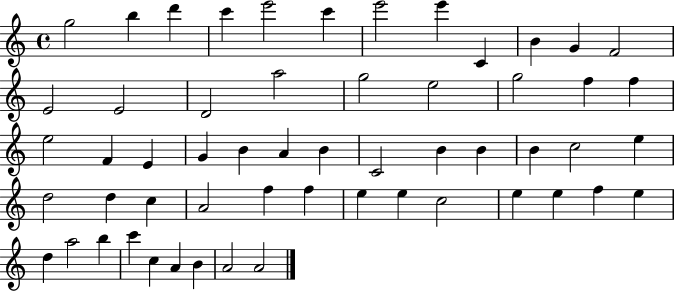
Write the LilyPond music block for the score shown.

{
  \clef treble
  \time 4/4
  \defaultTimeSignature
  \key c \major
  g''2 b''4 d'''4 | c'''4 e'''2 c'''4 | e'''2 e'''4 c'4 | b'4 g'4 f'2 | \break e'2 e'2 | d'2 a''2 | g''2 e''2 | g''2 f''4 f''4 | \break e''2 f'4 e'4 | g'4 b'4 a'4 b'4 | c'2 b'4 b'4 | b'4 c''2 e''4 | \break d''2 d''4 c''4 | a'2 f''4 f''4 | e''4 e''4 c''2 | e''4 e''4 f''4 e''4 | \break d''4 a''2 b''4 | c'''4 c''4 a'4 b'4 | a'2 a'2 | \bar "|."
}